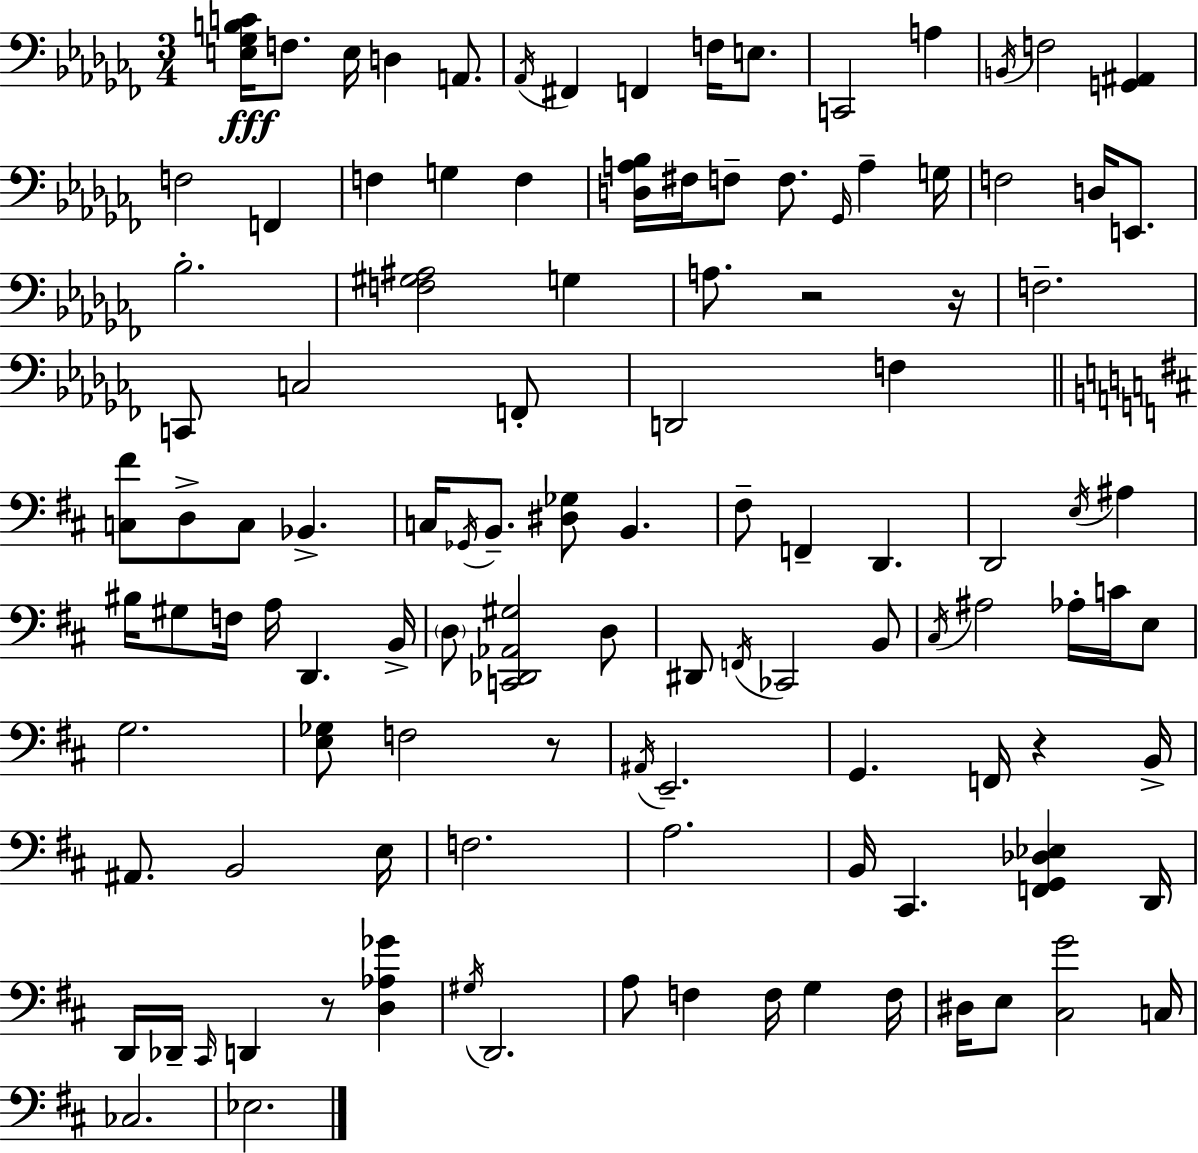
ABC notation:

X:1
T:
M:3/4
L:1/8
K:Abm clef=bass
!fff![=E,G,=B,=C]/2 =F,3/2 =E,/2 =D,2 =A,,3/2 | {/A,,/2} ^F,,2 =F,,2 =F,/2 =E,3/2 | =C,,4 =A,2 | {/=B,,/2} =F,4 [=G,,^A,,]2 |
=F,4 =F,,2 | =F,2 =G,2 =F,2 | [=D,=A,B,]/2 ^F,/2 !tenuto!=F, =F,3/2 {G,,/2} !tenuto!=A,2 =G,/2 | =F,4 =D,/2 =E,,3/2 |
.B,6 | [=F,^G,^A,]4 =G,2 | =A,3/2 z4 z/2 | !tenuto!=F,6 |
=C,, =C,4 .=F,, | =D,,4 =F,2 ||
K:D clef=bass
[=C,F] !accent!D, =C, !accent!_B,,3 | =C,/2 {/_G,,/2} !tenuto!B,,3/2 [^D,_G,] B,,3 | !tenuto!F, !tenuto!=F,,2 D,,3 | D,,4 {/E,/2} ^A,2 |
^B,/2 ^G, =F,/2 A,/2 D,,3 !accent!=B,,/2 | D, [=C,,_D,,_A,,^G,]4 =D, | ^D,, {/=F,,/2} _C,,4 B,, | {/C,/2} ^A,4 ._A,/2 =C/2 E, |
G,6 | [E,_G,] =F,4 z | {/^A,,/2} !tenuto!E,,6 | G,,3 =F,,/2 z2 !accent!B,,/2 |
^A,,3/2 B,,4 E,/2 | =F,6 | A,6 | B,,/2 C,,3 [=F,,G,,_D,_E,]2 =D,,/2 |
D,,/2 !tenuto!_D,,/2 {C,,/2} =D,,2 z [=D,_A,_G]2 | {/^G,/2} D,,6 | A, =F,2 =F,/2 G,2 =F,/2 | ^D,/2 E, [C,G]4 =C,/2 |
_C,6 | _E,6 |]